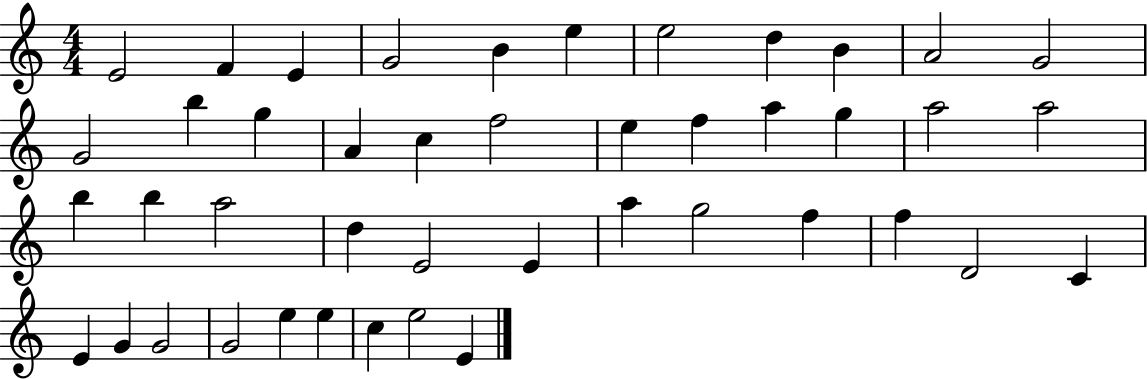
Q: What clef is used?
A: treble